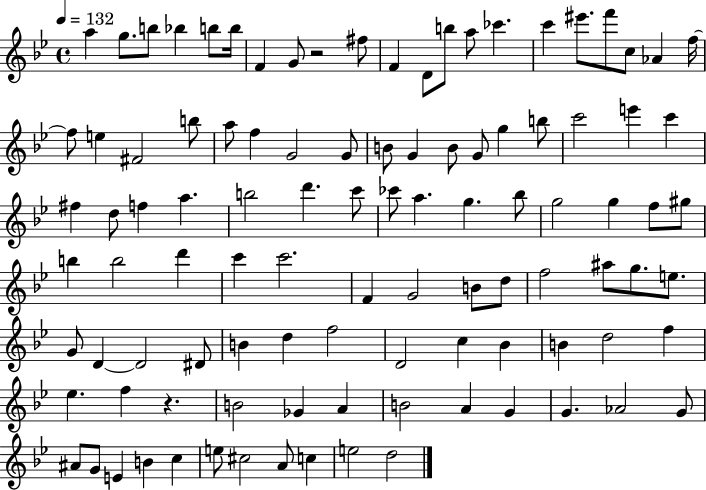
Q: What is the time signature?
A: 4/4